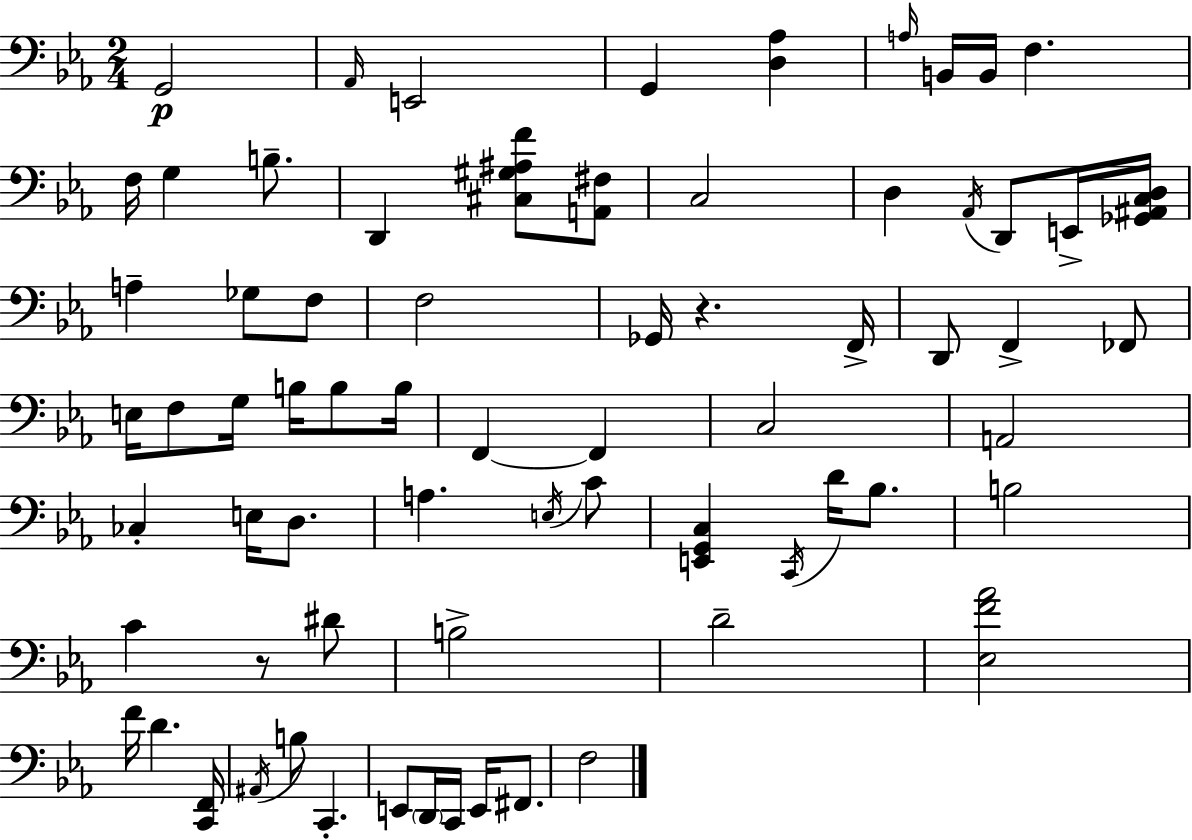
X:1
T:
M:2/4
L:1/8
K:Cm clef=bass
!p!G,,4 | {A,,/2} =E,,4 | G,,2 [D,A,]2 | {=A,/2} =B,,/2 =B,,/2 F,3 |
F,/2 G,2 !tenuto!=B,3/2 | D,,2 [^C,^G,^A,F] [=A,,^F,] | C,4 | D,2 {/A,,/2} D,, !accent!=E,,/2 [_G,,^A,,C,D,]/2 |
!tenuto!=A,2 _G, F, | F,4 | _G,,/2 z3 !accent!F,,/2 | D,, !accent!F,,2 _F,, |
=E,/2 F, G,/2 =B,/2 =B, =B,/2 | F,,2- F,,2 | C,4 | =A,,4 |
._C,2 =E,/2 D,3/2 | =A,3 {/=E,/2} C | [=E,,G,,C,]2 {/C,,/2} D/2 B,3/2 | =B,4 |
C2 z ^D | !accent!=B,4 | !tenuto!D4 | [E,FA]4 |
F/2 D3 [C,,F,,]/2 | {/^A,,/2} =B, .C,,3 | =E,, D,,/2 C,,/2 =E,,/2 ^F,,3/2 | F,4 |]